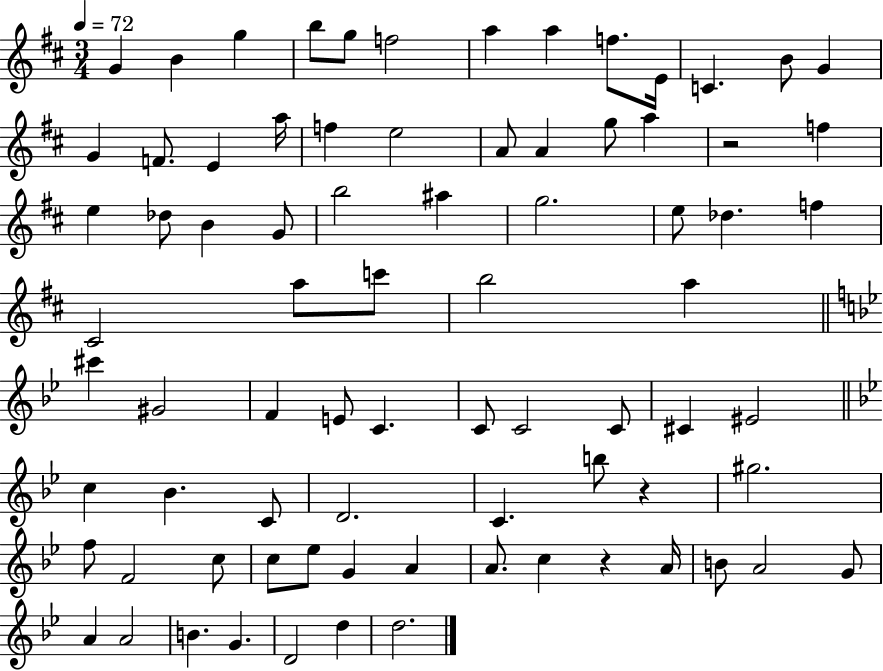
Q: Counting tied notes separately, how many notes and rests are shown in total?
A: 79